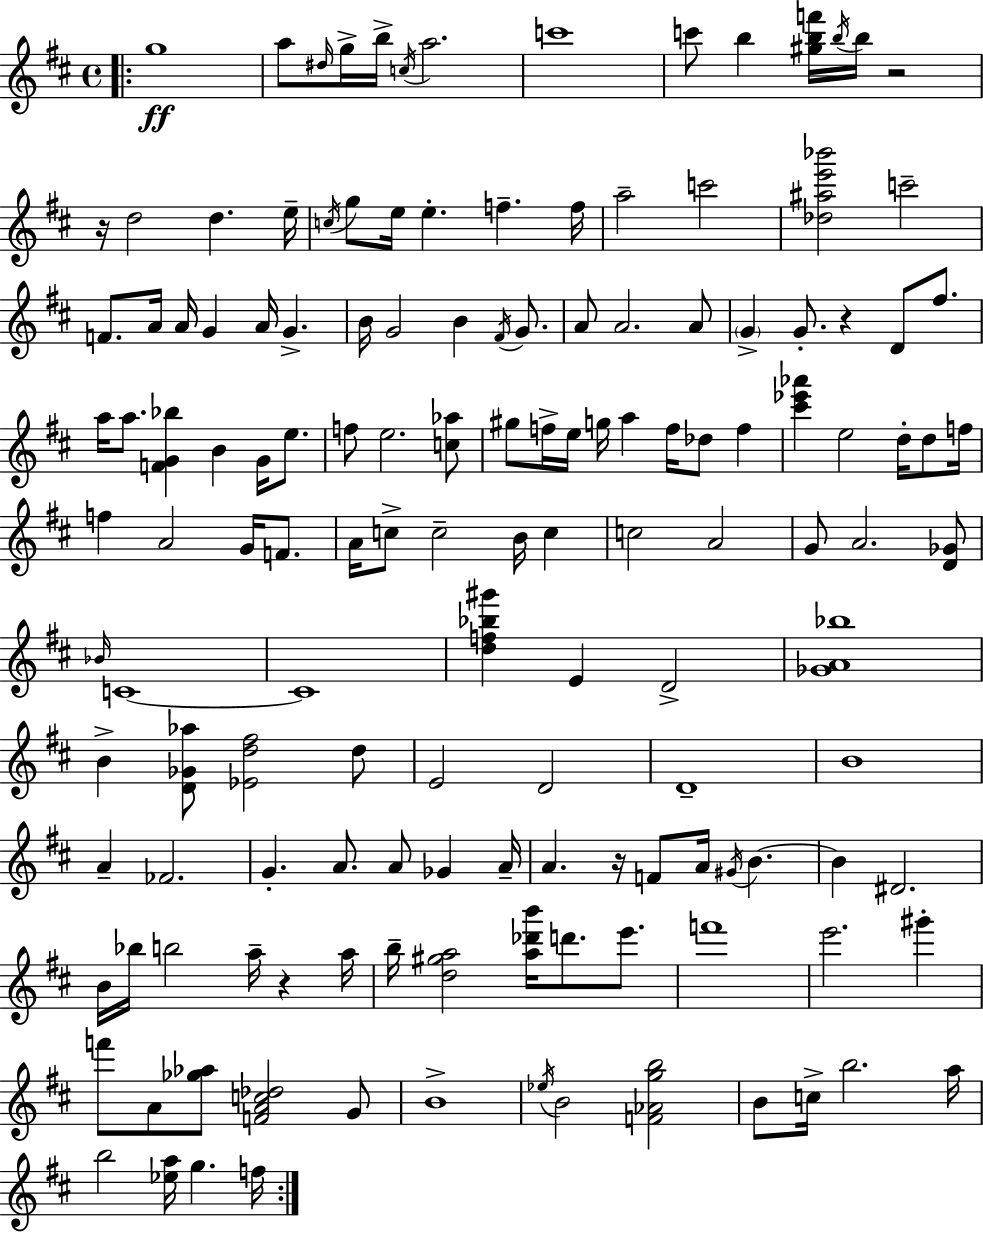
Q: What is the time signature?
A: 4/4